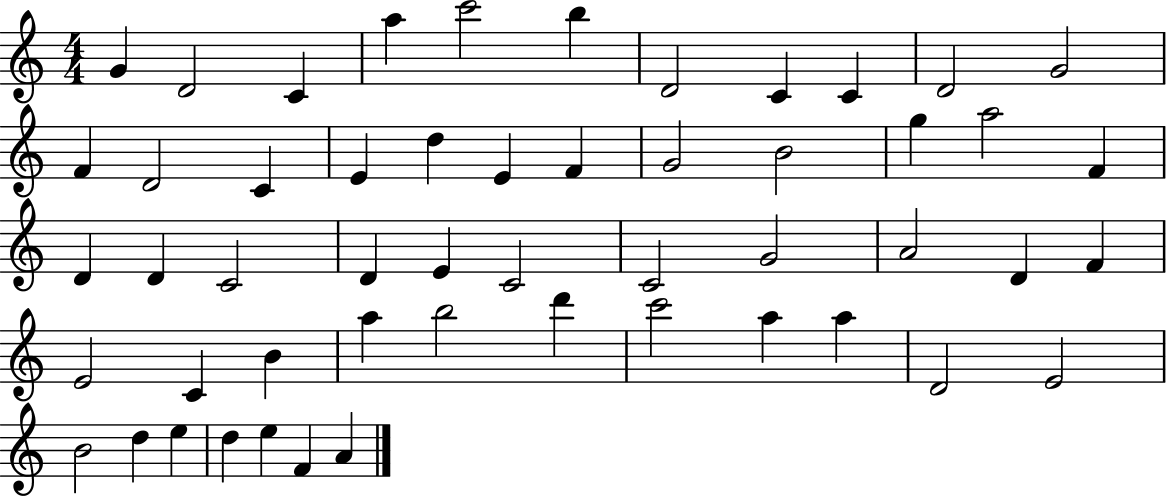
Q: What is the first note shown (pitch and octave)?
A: G4